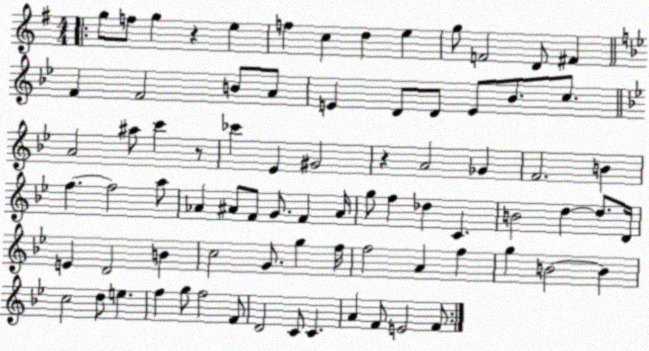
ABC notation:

X:1
T:
M:4/4
L:1/8
K:G
|: g =f g2 z2 e2 | =f2 c2 d2 e2 | g =F4 D ^F2 ||
K:Gm
F2 F4 =B A | =E2 D D =E B3/2 c3/2 ||
K:Gm
A4 ^a c'2 z | _c'2 E2 ^G4 | z2 A4 _G2 | F6 =B2 |
f3- f4 a | _A2 ^A F G3/2 F2 ^A/2 | g f2 _d2 C3 | =B4 d2- d3/2 D/2 |
=E2 D4 =B2 | c4 G3/2 g2 f/2 | f4 A2 f2 | g2 =B4- =B2 |
c4 d =e3 | f2 g f4 F | D4 C C3 | A2 F =E4 F :|